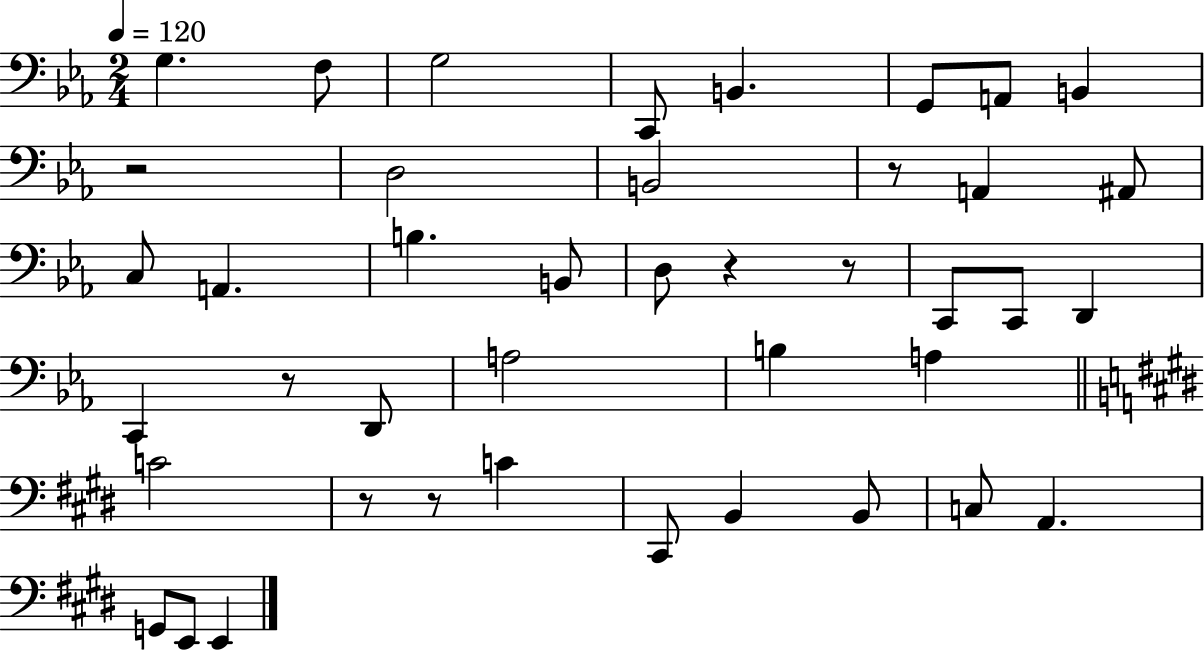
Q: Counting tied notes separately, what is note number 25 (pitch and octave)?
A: A3